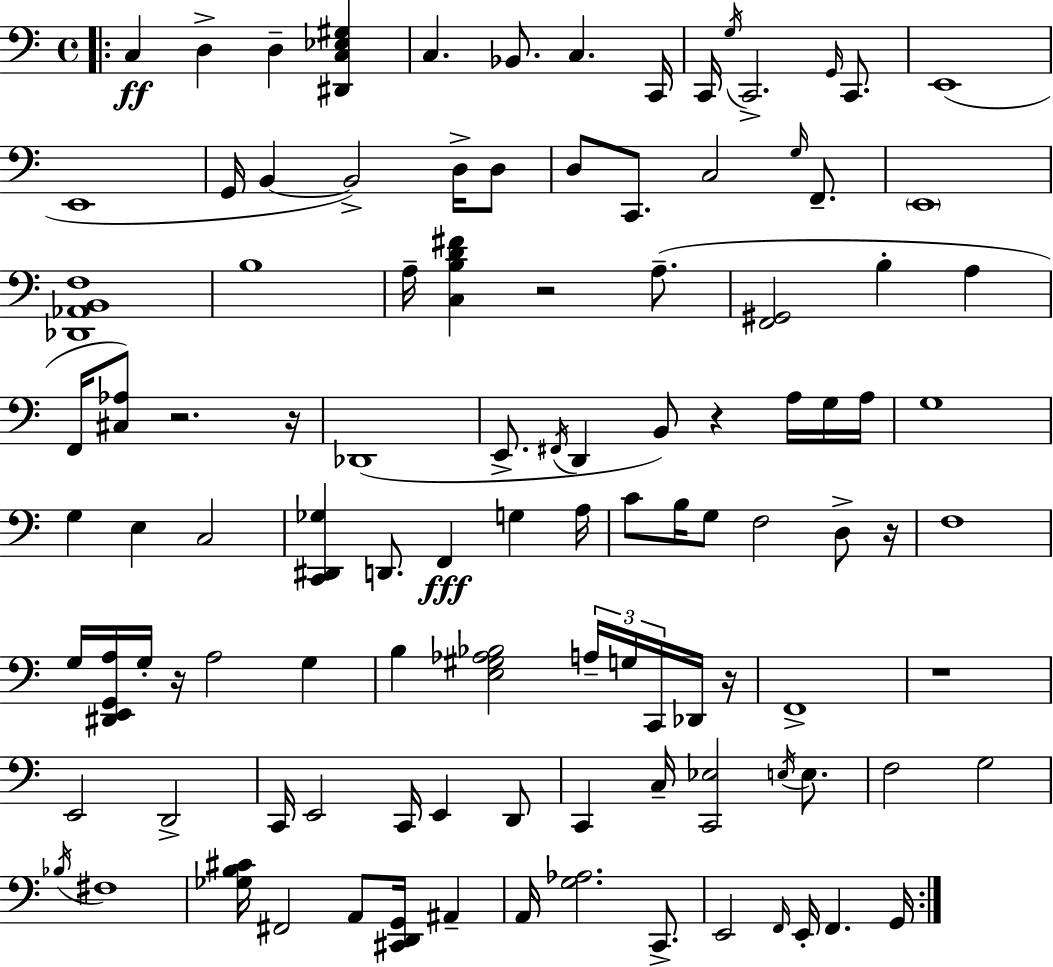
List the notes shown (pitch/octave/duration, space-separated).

C3/q D3/q D3/q [D#2,C3,Eb3,G#3]/q C3/q. Bb2/e. C3/q. C2/s C2/s {G3/s} C2/h. {G2/s} C2/e. E2/w E2/w G2/s B2/q B2/h D3/s D3/e D3/e C2/e. C3/h {G3/s} F2/e. E2/w [Db2,Ab2,B2,F3]/w B3/w A3/s [C3,B3,D4,F#4]/q R/h A3/e. [F2,G#2]/h B3/q A3/q F2/s [C#3,Ab3]/e R/h. R/s Db2/w E2/e. {F#2/s} D2/q B2/e R/q A3/s G3/s A3/s G3/w G3/q E3/q C3/h [C2,D#2,Gb3]/q D2/e. F2/q G3/q A3/s C4/e B3/s G3/e F3/h D3/e R/s F3/w G3/s [D#2,E2,G2,A3]/s G3/s R/s A3/h G3/q B3/q [E3,G#3,Ab3,Bb3]/h 3(A3/s G3/s C2/s) Db2/s R/s F2/w R/w E2/h D2/h C2/s E2/h C2/s E2/q D2/e C2/q C3/s [C2,Eb3]/h {E3/s} E3/e. F3/h G3/h {Bb3/s} F#3/w [Gb3,B3,C#4]/s F#2/h A2/e [C#2,D2,G2]/s A#2/q A2/s [G3,Ab3]/h. C2/e. E2/h {F2/s} E2/s F2/q. G2/s